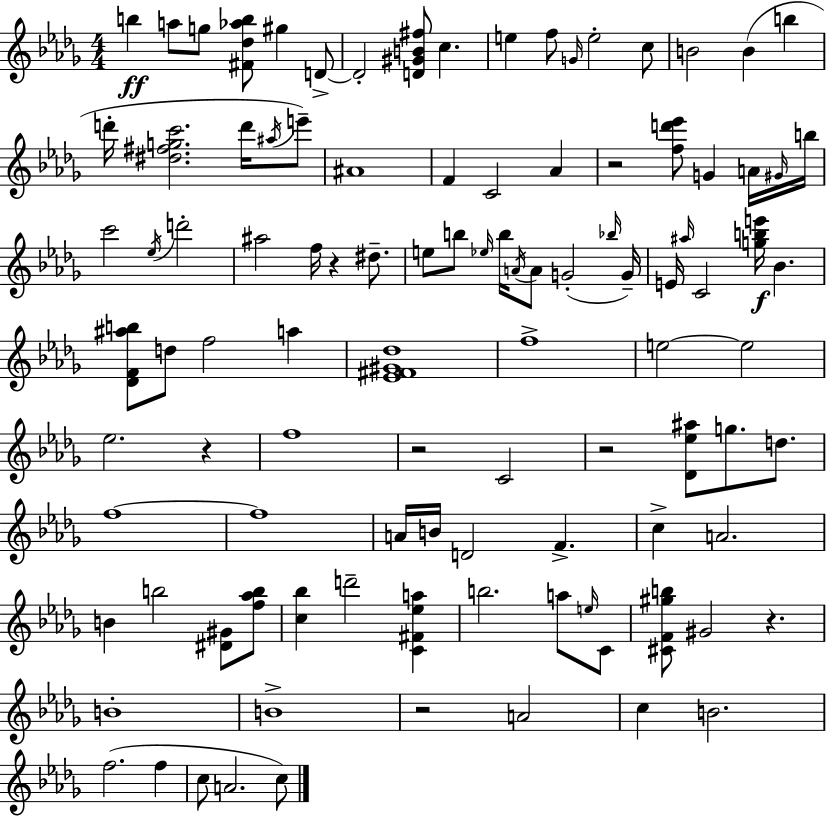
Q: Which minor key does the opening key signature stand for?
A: Bb minor